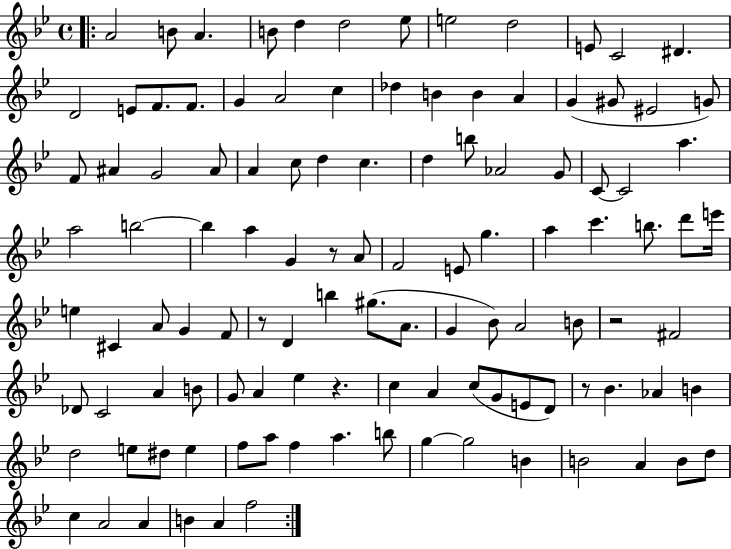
A4/h B4/e A4/q. B4/e D5/q D5/h Eb5/e E5/h D5/h E4/e C4/h D#4/q. D4/h E4/e F4/e. F4/e. G4/q A4/h C5/q Db5/q B4/q B4/q A4/q G4/q G#4/e E#4/h G4/e F4/e A#4/q G4/h A#4/e A4/q C5/e D5/q C5/q. D5/q B5/e Ab4/h G4/e C4/e C4/h A5/q. A5/h B5/h B5/q A5/q G4/q R/e A4/e F4/h E4/e G5/q. A5/q C6/q. B5/e. D6/e E6/s E5/q C#4/q A4/e G4/q F4/e R/e D4/q B5/q G#5/e. A4/e. G4/q Bb4/e A4/h B4/e R/h F#4/h Db4/e C4/h A4/q B4/e G4/e A4/q Eb5/q R/q. C5/q A4/q C5/e G4/e E4/e D4/e R/e Bb4/q. Ab4/q B4/q D5/h E5/e D#5/e E5/q F5/e A5/e F5/q A5/q. B5/e G5/q G5/h B4/q B4/h A4/q B4/e D5/e C5/q A4/h A4/q B4/q A4/q F5/h